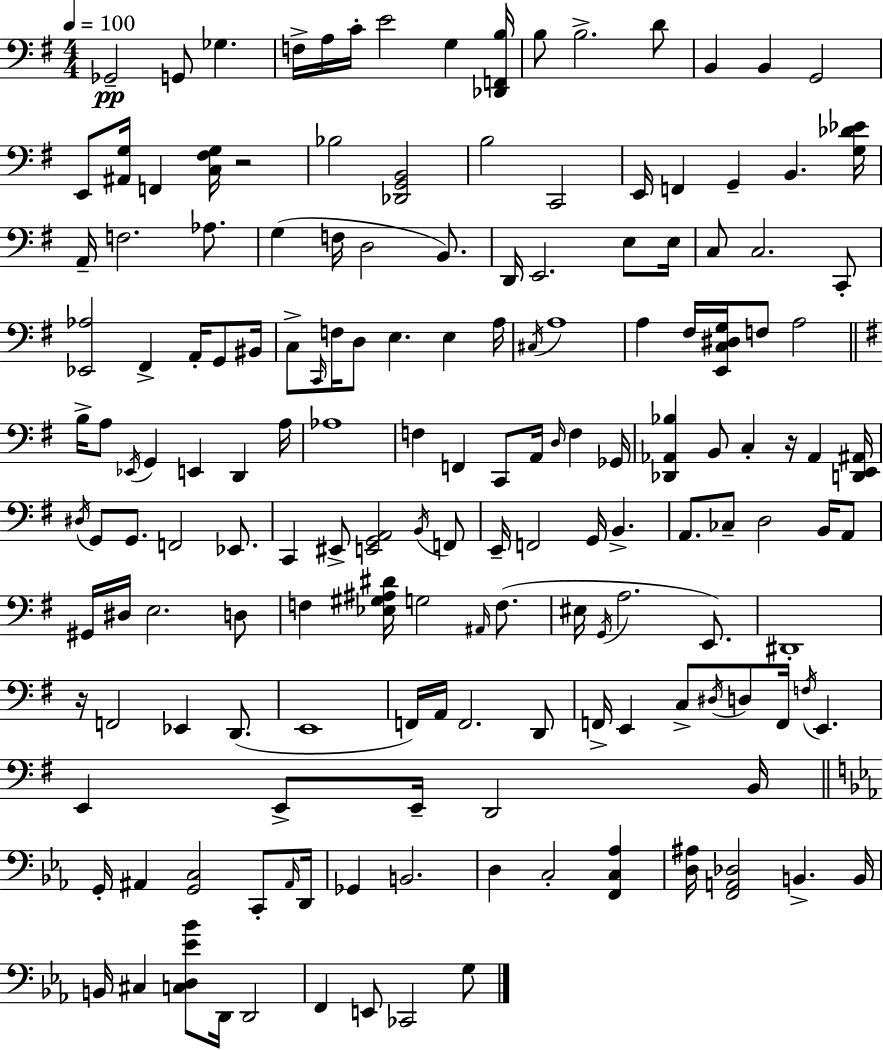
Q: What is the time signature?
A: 4/4